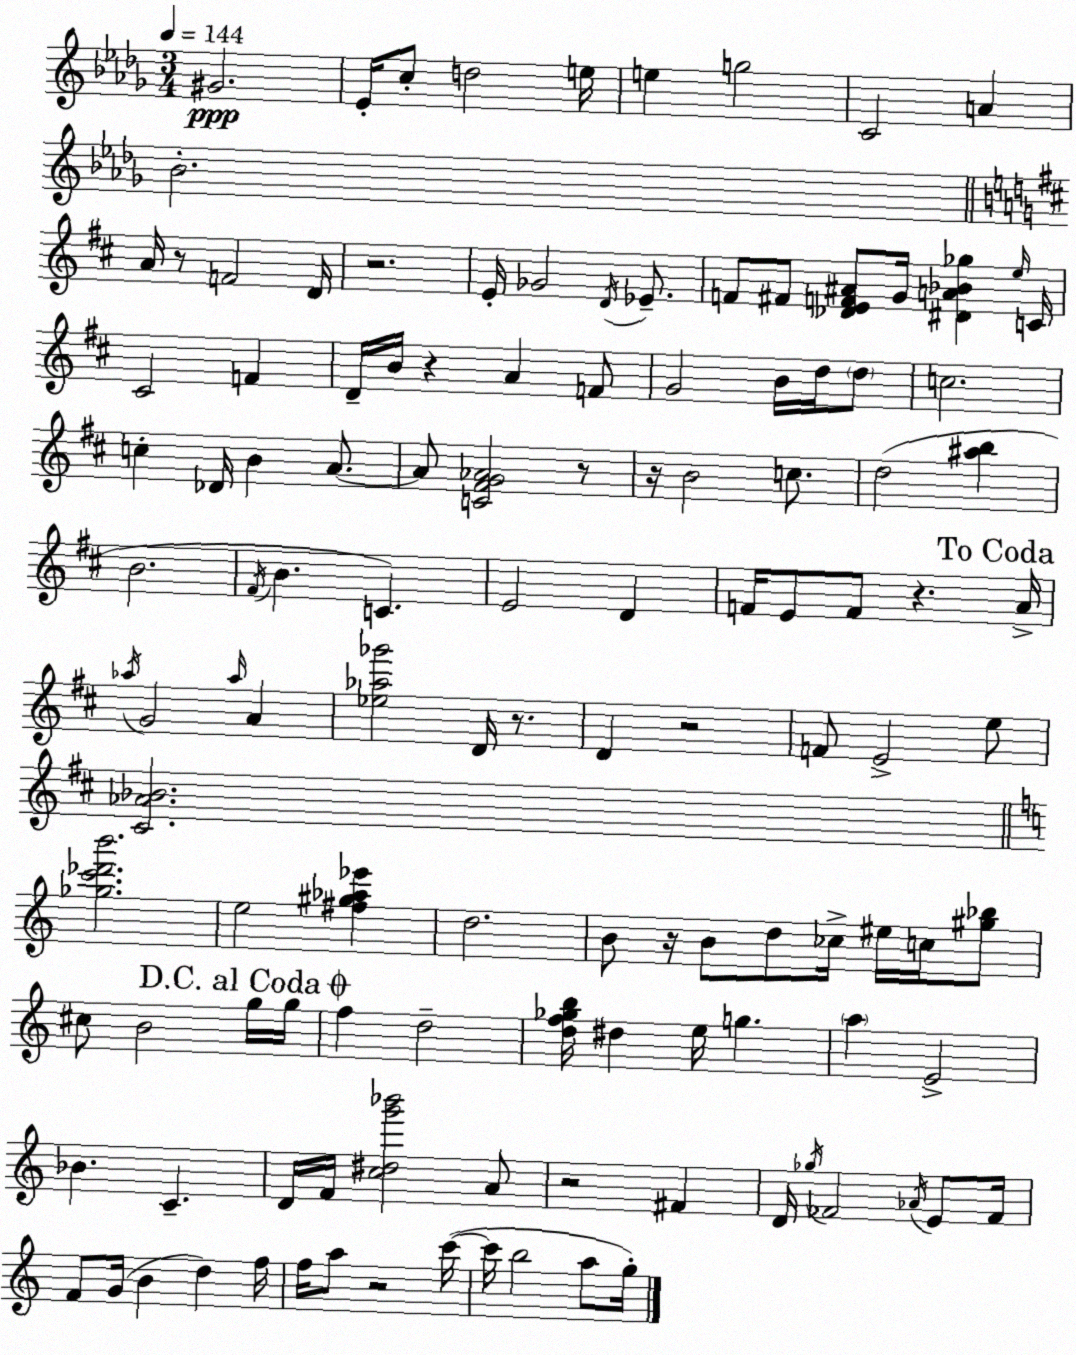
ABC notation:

X:1
T:
M:3/4
L:1/8
Q:1/4=144
K:Bbm
!ppp!^G6 | .E/2 .c =d4 =e/2 | =e2 =g4 | C4 =A2 |
.B6 ||
K:D
A/2 z =F4 D/2 | z6 | .E/2 _G4 {/D/2} !tenuto!_E3/2 | =F ^F [_DE=F^A] G/2 [^D=A_B_g]2 {e/2} =C/2 |
C4 =F2 | !tenuto!D/2 B/2 z2 A2 =F | G4 B/2 d/2 d | =c6 |
.=c2 _D/2 B2 A3/2- | A [=CFG_A]4 z | z/2 B4 =c3/2 | (d4 [^ab]2 |
B6 | {/F/2} B3 =C3) | E4 D2 | =F/2 E =F z3 !accent!A/2 "^To Coda"|
{/_a/2} G4 {_a/2} =A2 | [_e_a_g']4 D/2 z3/2 | D2 z4 | =F !accent!E4 e |
[C_A_B]6 ||
K:Am
[_gc'_d'b']6 | e4 [^f^g_a_e']2 | d6 | B z/2 B d !accent!_c/2 ^e/2 =c/2 [^g_b] |
^c B4 g/2 g/2 "^D.C. al Coda"| !coda!f2 !tenuto!d4 | [df_gb]/2 ^d2 e/2 =g3 | a2 !accent!E4 |
_B3 !tenuto!C3 | D/2 F/2 [c^dg'_b']4 A | z4 ^F2 | D/2 {/_g/2} _F4 {/_A/2} E _F/2 |
F (G/2 B2 d2) f/2 | f/2 a z4 (c'/2- | c'/2 b4 a .g/2) |]